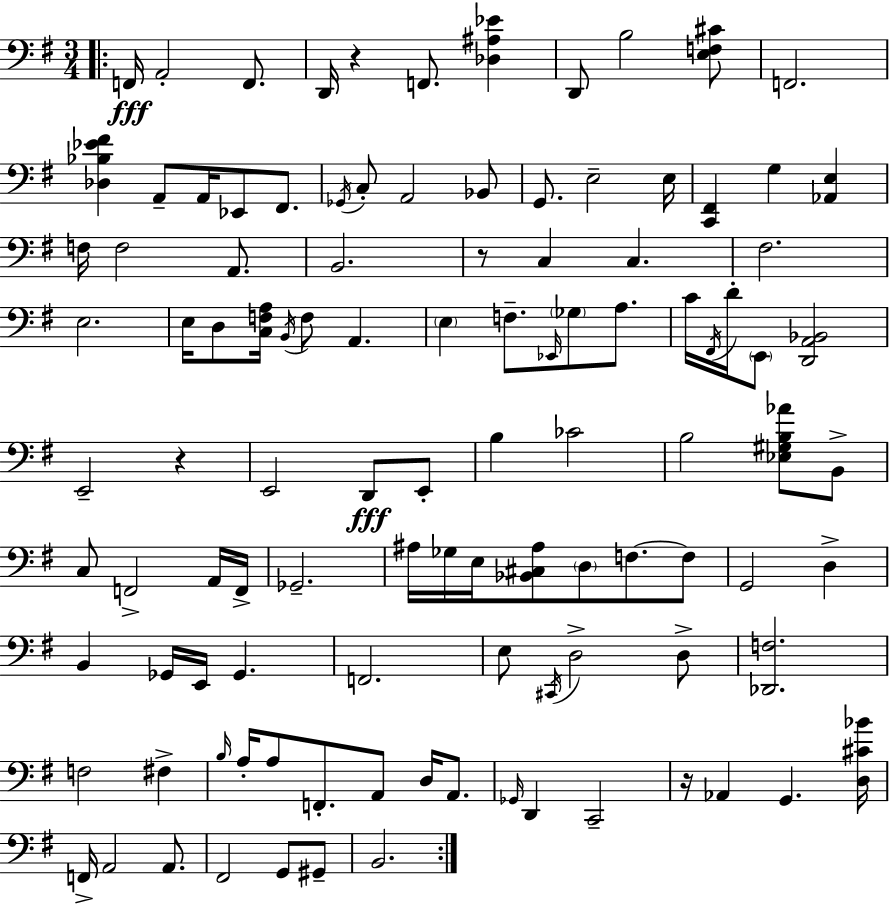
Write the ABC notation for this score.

X:1
T:
M:3/4
L:1/8
K:Em clef=bass
|: !fff!=F,,/2 .A,,4 =F,,3/2 | D,,/2 z2 =F,,3/2 [_D,^A,_E]2 | D,, B,4 [E,=F,^C] | =F,,6 |
[_D,_B,_EF]2 !tenuto!A,, A,,/2 _E,, F,,3/2 | {/_G,,/2} .C, A,,4 _B,, | G,,3/2 !tenuto!E,4 E,/2 | [C,,F,,]2 G,2 [_A,,E,]2 |
=F,/2 =F,4 A,,3/2 | B,,6 | z C,2 C,3 | F,6 |
E,6 | E,/2 D, [C,=F,A,]/2 {/B,,/2} =F, A,,3 | E,2 !tenuto!=F,3/2 {_E,,/2} _G, A,3/2 | C/2 {/F,,/2} .D/2 E,, [D,,A,,_B,,]4 |
!tenuto!E,,4 z2 | E,,4 !fff!D,, .E,, | B,2 _C4 | B,4 [_E,^G,B,_A] !accent!B,, |
C, !accent!=F,,4 A,,/2 !accent!=F,,/2 | !tenuto!_G,,6 | ^A,/2 _G,/2 E,/2 [_B,,^C,^A,] D, =F,3/2- =F, | G,,4 !accent!D,2 |
B,,2 _G,,/2 E,,/2 _G,,3 | =F,,6 | E, {/^C,,/2} !accent!D,4 !accent!D, | [_D,,=F,]6 |
=F,4 !accent!^F,2 | {B,/2} .A,/2 A, .=F,,3/2 A,, D,/2 A,,3/2 | {_G,,/2} D,,2 !tenuto!C,,4 | z/2 _A,,2 G,,3 [D,^C_B]/2 |
!accent!=F,,/2 A,,4 A,,3/2 | F,,4 G,, !tenuto!^G,, | B,,6 :|